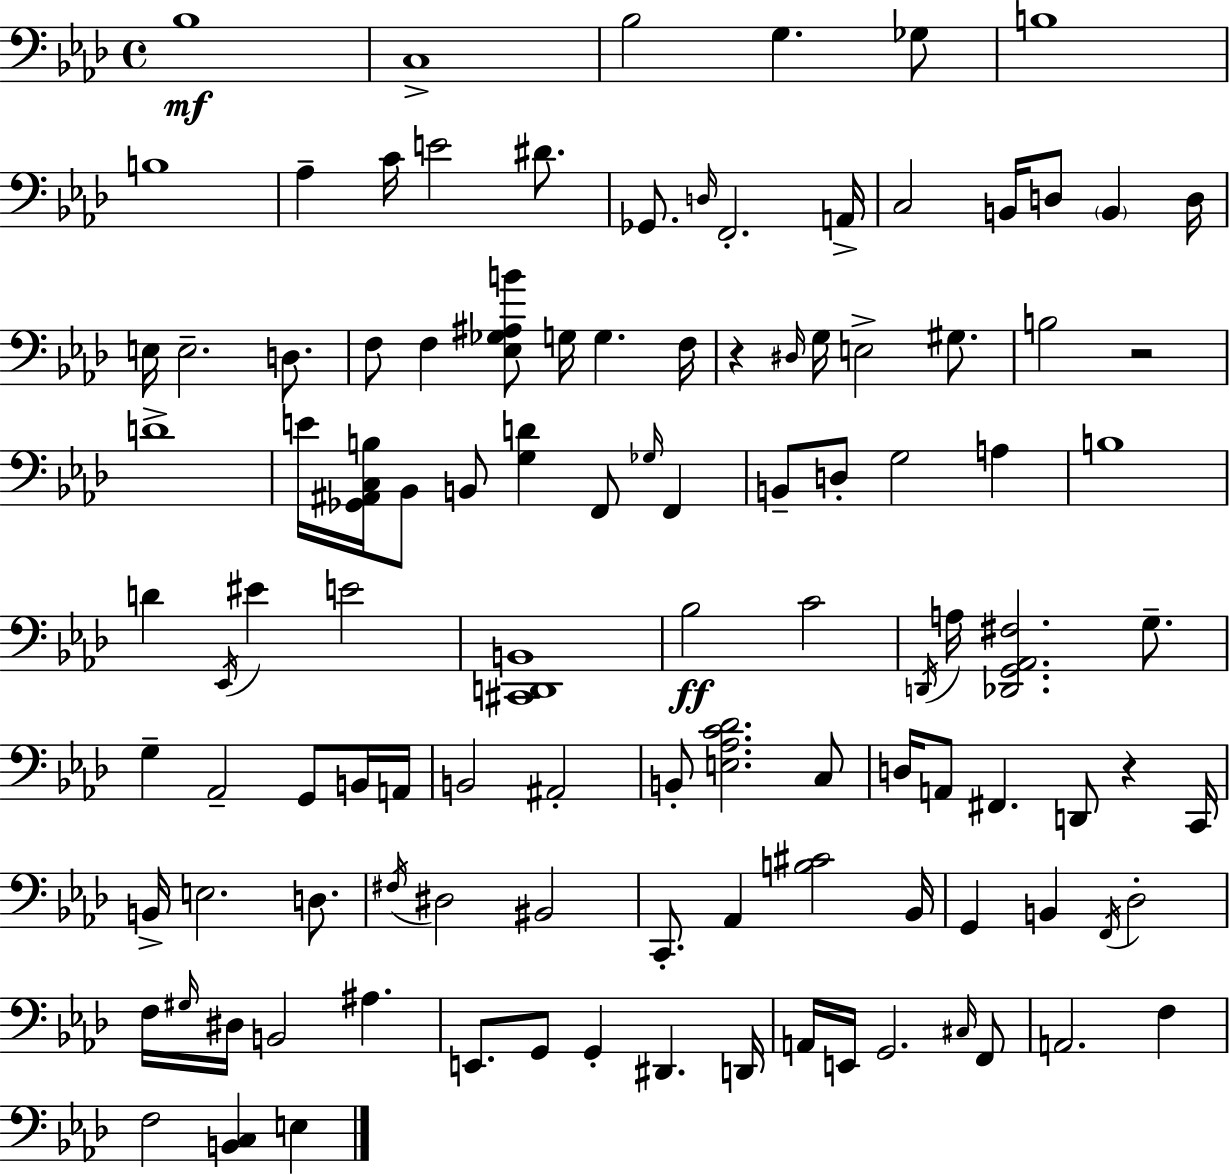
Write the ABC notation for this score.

X:1
T:
M:C
L:1/8
K:Ab clef=bass
!mf!B,8 | !accent!C,8 | B,4 G,3 _G, | =B,8 |
=B,8 | !tenuto!A,2 C/2 =E4 ^D3/2 | _G,,3/2 {=D,/2} .F,,6 !accent!=A,,/2 | C,4 =B,,/2 =D, =B,,2 =D,/2 |
=E,/2 !tenuto!=E,6 =D,3/2 | F, F,2 [E,_G,^A,=B] =G,/2 =G,3 F,/2 | z2 {^D,/2} G,/2 !accent!=E,4 ^G,3/2 | =B,4 z4 |
!accent!=D8 | =E/2 [_G,,^A,,C,=B,]/2 _B,, =B,, [=G,=D]2 F,, {_G,/2} F,,2 | !tenuto!=B,, .=D, G,4 =A,2 | =B,8 |
=D2 {/E,,/2} ^E2 =E4 | [^C,,=D,,=B,,]8 | !ff!B,4 C4 | {/=D,,/2} =A,/2 [_D,,G,,_A,,^F,]6 !tenuto!G,3/2 |
!tenuto!G,2 !tenuto!A,,4 G,, =B,,/2 =A,,/2 | =B,,4 .^A,,4 | .=B,, [=E,A,CD]6 C, | =D,/2 =A,, ^F,,3 =D,, z2 C,,/2 |
!accent!=B,,/2 =E,6 =D,3/2 | {/^F,/2} ^D,4 ^B,,4 | .C,,3/2 A,,2 [=B,^C]4 _B,,/2 | G,,2 =B,,2 {/F,,/2} .D,4 |
F,/2 {^G,/2} ^D,/2 =B,,4 ^A,3 | =E,,3/2 G,, .G,,2 ^D,,3 =D,,/2 | =A,,/2 =E,,/2 G,,6 {^C,/2} F,, | =A,,6 F,2 |
F,4 [=B,,C,]2 =E,2 |]